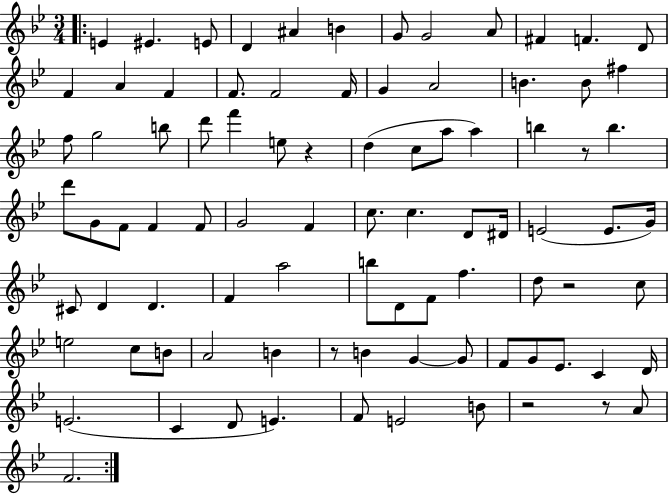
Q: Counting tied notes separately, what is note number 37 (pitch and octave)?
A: G4